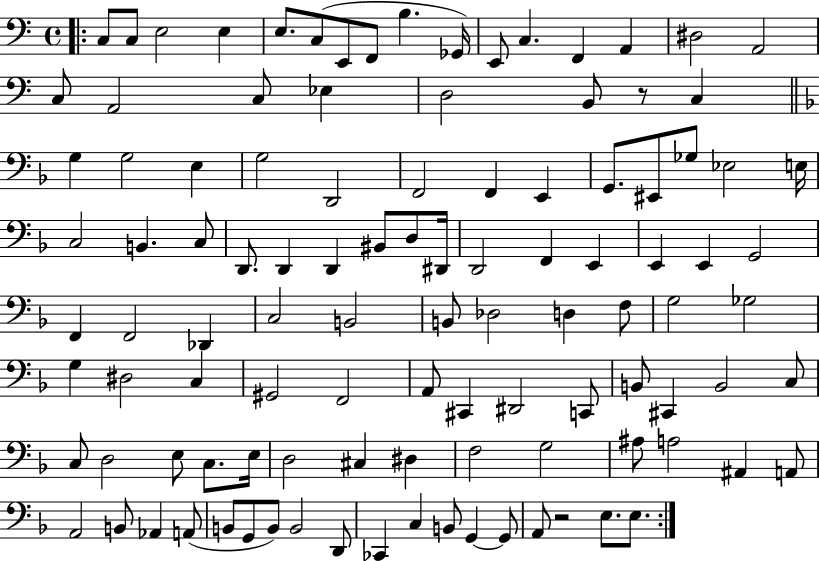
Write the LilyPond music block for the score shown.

{
  \clef bass
  \time 4/4
  \defaultTimeSignature
  \key c \major
  \repeat volta 2 { \bar ".|:" c8 c8 e2 e4 | e8. c8( e,8 f,8 b4. ges,16) | e,8 c4. f,4 a,4 | dis2 a,2 | \break c8 a,2 c8 ees4 | d2 b,8 r8 c4 | \bar "||" \break \key d \minor g4 g2 e4 | g2 d,2 | f,2 f,4 e,4 | g,8. eis,8 ges8 ees2 e16 | \break c2 b,4. c8 | d,8. d,4 d,4 bis,8 d8 dis,16 | d,2 f,4 e,4 | e,4 e,4 g,2 | \break f,4 f,2 des,4 | c2 b,2 | b,8 des2 d4 f8 | g2 ges2 | \break g4 dis2 c4 | gis,2 f,2 | a,8 cis,4 dis,2 c,8 | b,8 cis,4 b,2 c8 | \break c8 d2 e8 c8. e16 | d2 cis4 dis4 | f2 g2 | ais8 a2 ais,4 a,8 | \break a,2 b,8 aes,4 a,8( | b,8 g,8 b,8) b,2 d,8 | ces,4 c4 b,8 g,4~ g,8 | a,8 r2 e8. e8. | \break }
}